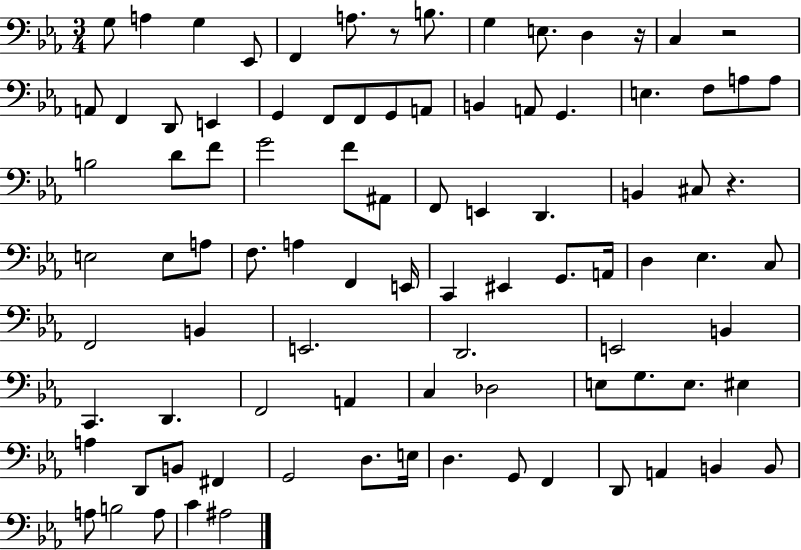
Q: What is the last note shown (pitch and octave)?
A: A#3